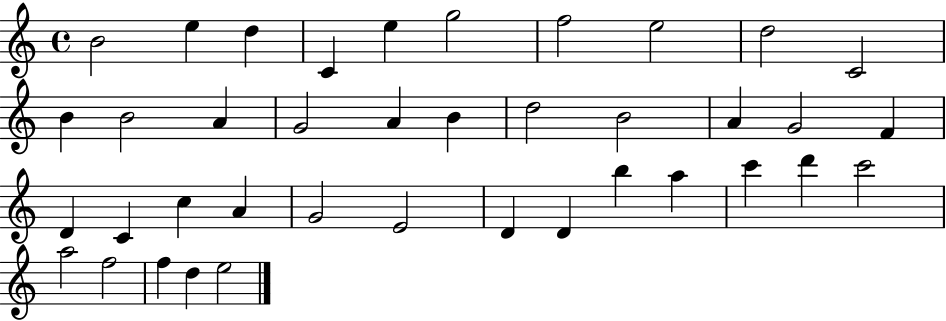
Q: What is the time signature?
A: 4/4